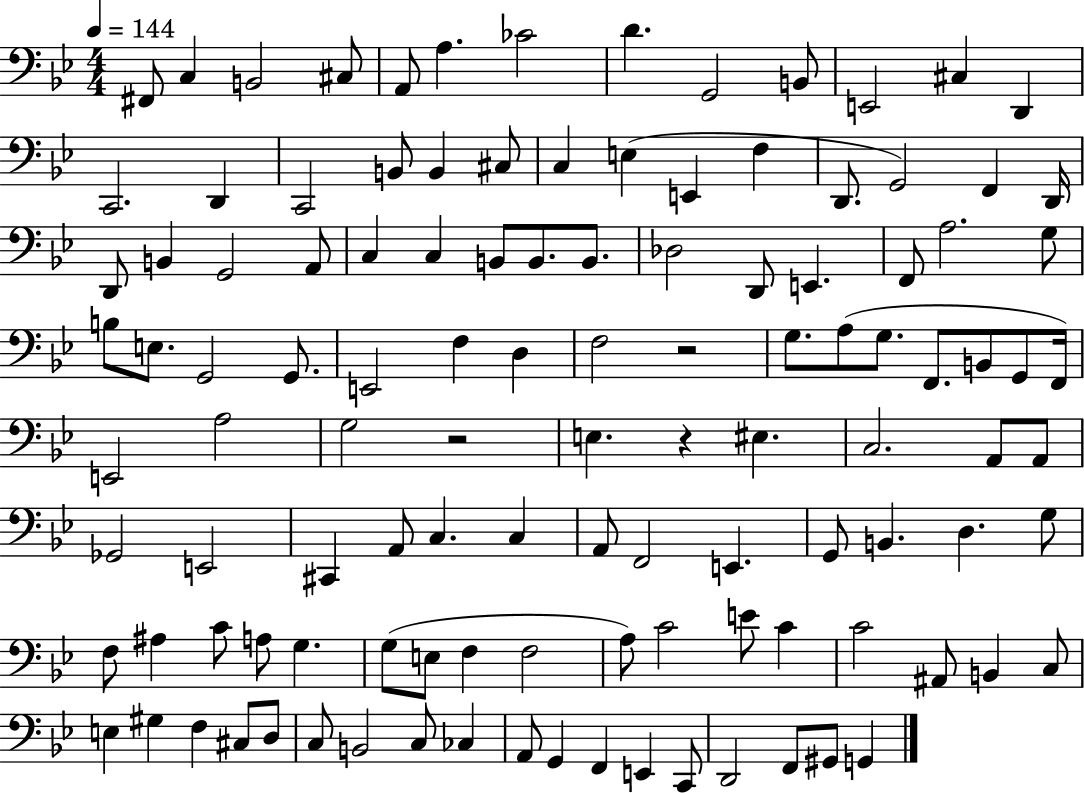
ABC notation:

X:1
T:
M:4/4
L:1/8
Q:1/4=144
K:Bb clef=bass
^F,, C,2 =B,,4 ^C, | A,, A,3 _C4 | D3 G,,4 =B,, | =E,,4 ^C,2 D,,2 |
C,,6 D,,2 | C,,4 =B,, =B,,2 ^C, | C,2 (=E,2 =E,,2 F,2 | D,,3/2 G,,4) F,,2 D,,/2 |
D,, =B,,2 G,,4 A,, | C,2 C,2 =B,, =B,,3/2 =B,,3/2 | _D,4 =D,, =E,,3 | F,, A,6 G, |
=B, =E,3/2 G,,4 G,,3/2 | =E,,4 F,2 D,2 | F,4 z4 | G,3/2 (A, G,3/2 F,,3/2 =B,, G,, F,,/2) |
=E,,4 A,4 | G,4 z4 | =E,3 z2 ^E,3 | C,6 A,, A,, |
_G,,4 =E,,4 | ^C,,2 A,, =C,3 =C,2 | A,, F,,4 =E,,3 | G,, =B,,3 D,3 G, |
F, ^A,2 C =A, G,3 | (G, =E, F,2 F,4 | A,) C4 =E C2 | C4 ^A,, =B,,2 C, |
=E,2 ^G,2 F,2 ^C, D, | C, =B,,4 C, _C,2 | A,, G,,2 F,,2 =E,,2 C,, | D,,4 F,, ^G,, =G,,2 |]